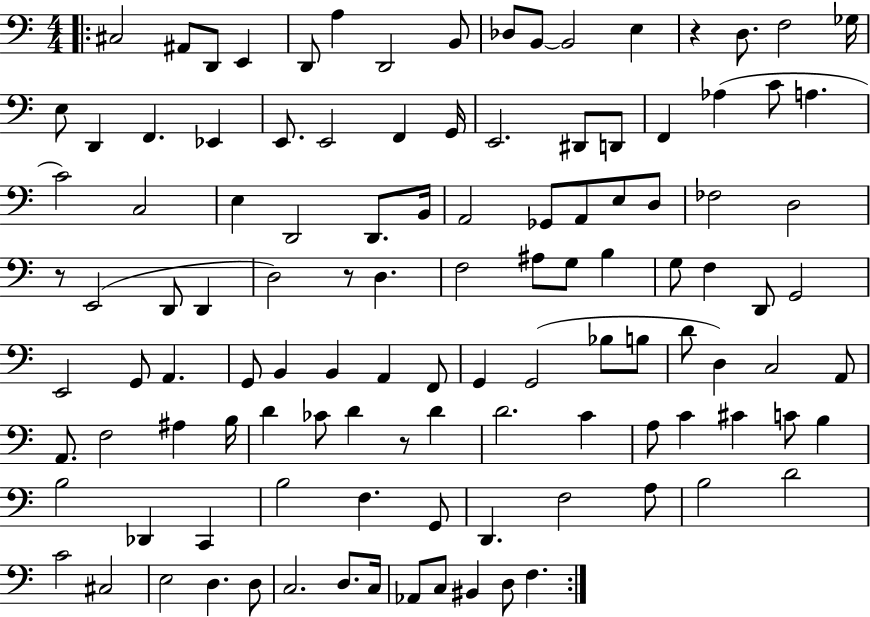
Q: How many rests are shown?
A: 4